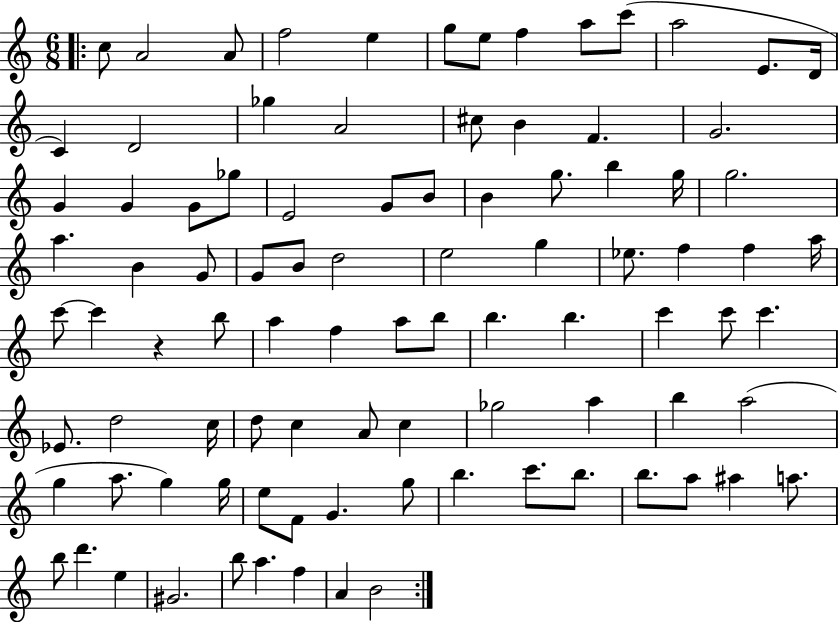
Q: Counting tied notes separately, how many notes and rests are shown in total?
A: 93